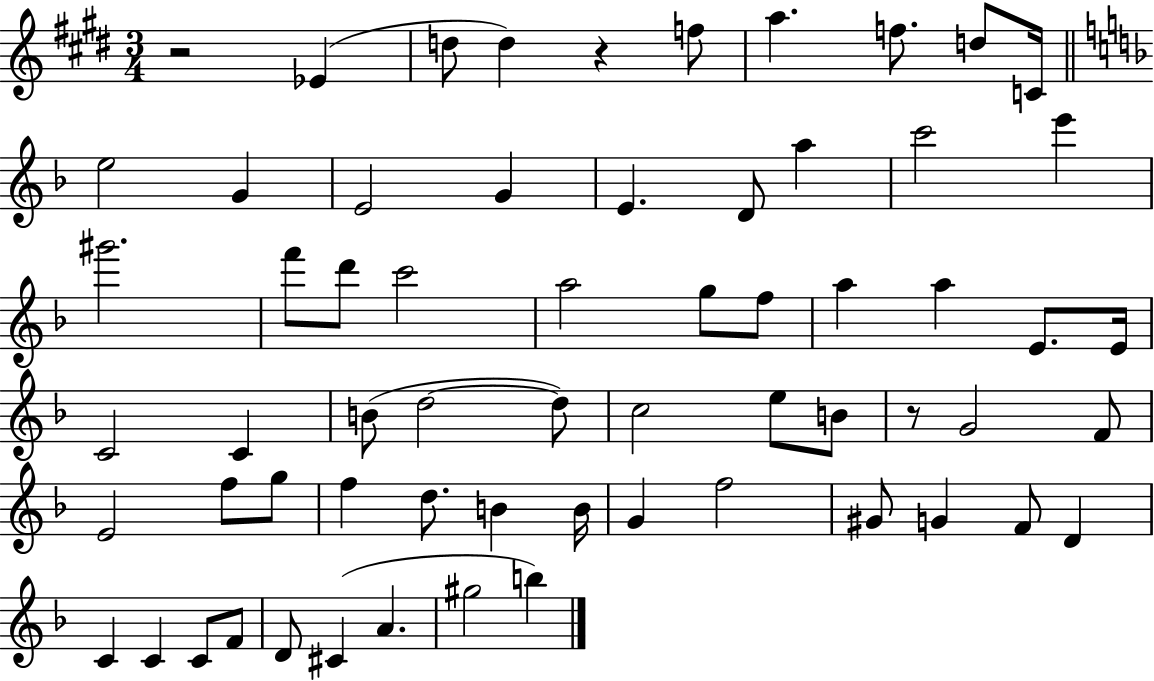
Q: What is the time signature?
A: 3/4